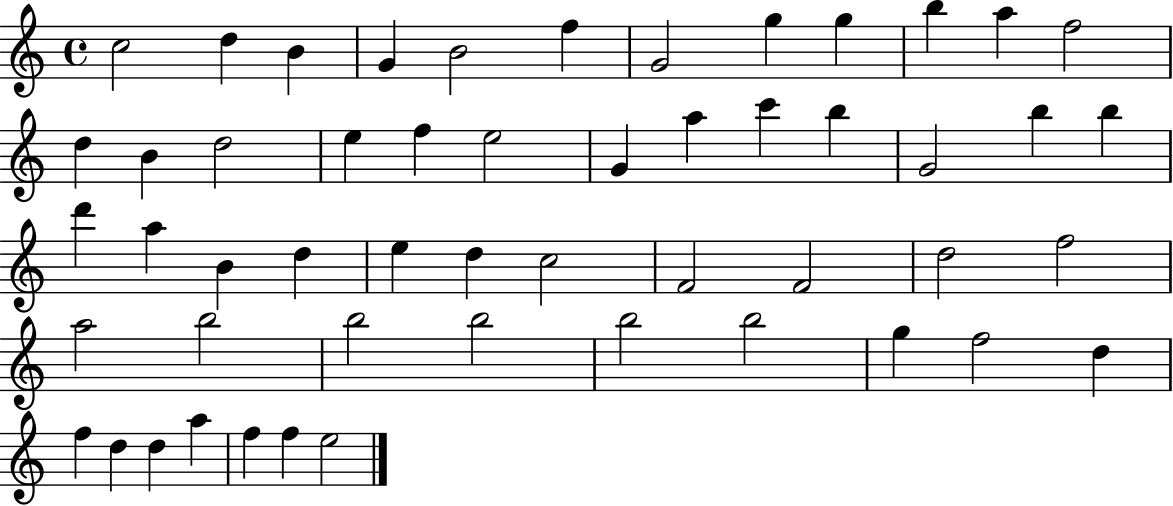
X:1
T:
M:C
L:1/8
K:C
c4 d2 B2 | G2 B4 f2 | G4 g2 g2 | b2 a2 f4 |
d2 B2 d4 | e2 f2 e4 | G2 a2 c'2 b2 | G4 b2 b2 |
d'2 a2 B2 d2 | e2 d2 c4 | F4 F4 | d4 f4 |
a4 b4 | b4 b4 | b4 b4 | g2 f4 d2 |
f2 d2 d2 a2 | f2 f2 e4 |]